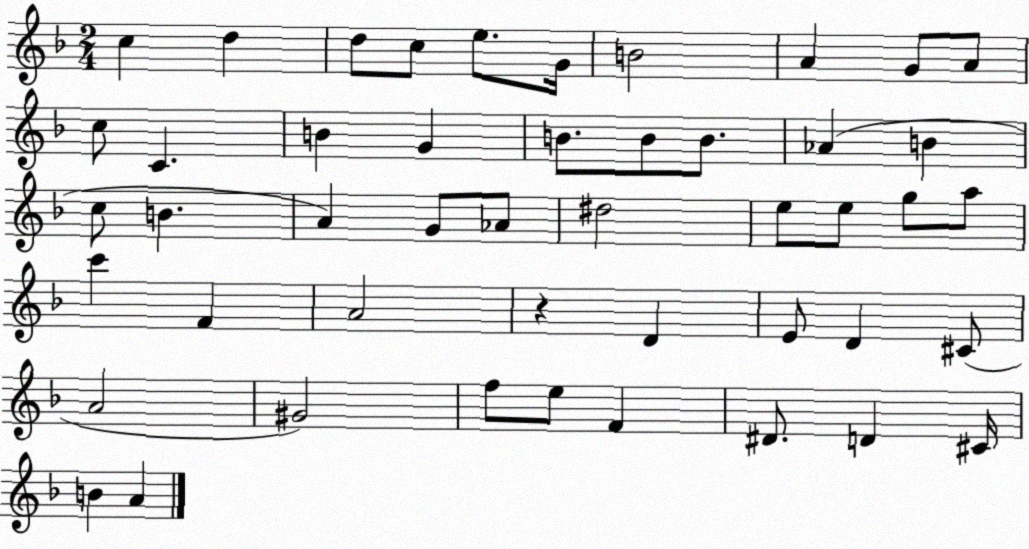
X:1
T:
M:2/4
L:1/8
K:F
c2 d2 | d c e3/2 G/2 | =B4 | A2 G A |
c C3 | =B2 G2 | =B3/2 =B =B3/2 | (_A2 =B2 |
c =B3 | A2) G _A | ^d4 | e e g a |
c'2 F2 | A4 | z2 D2 | E D2 (^C |
A4 | ^G4) | f e F2 | ^D3/2 =D2 ^C/2 |
=B2 A2 |]